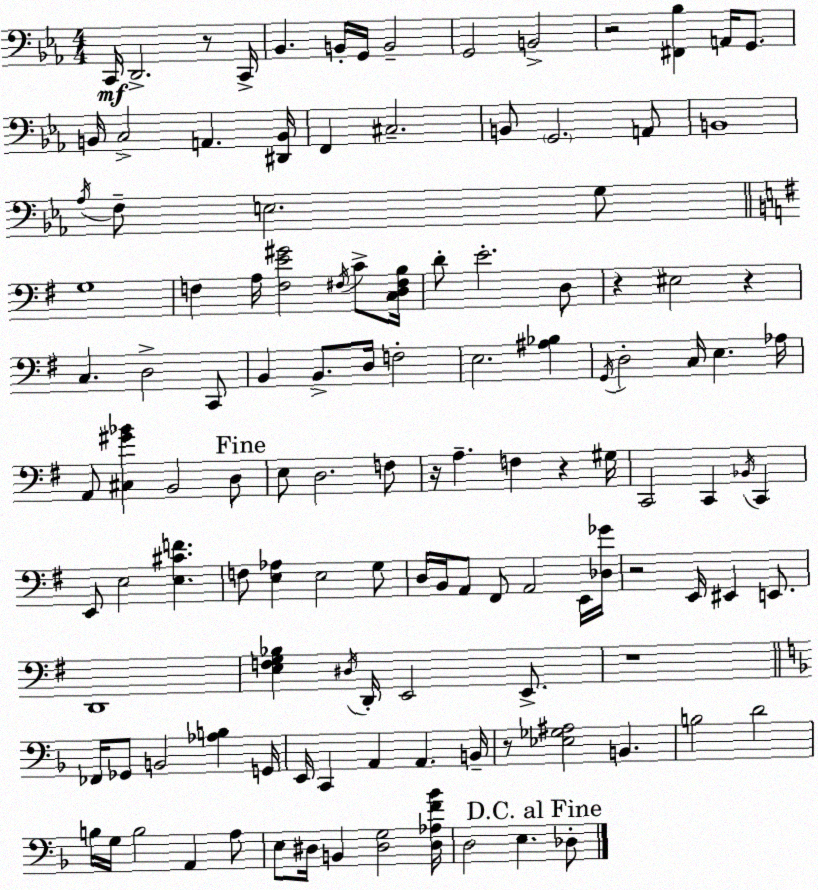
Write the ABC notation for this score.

X:1
T:
M:4/4
L:1/8
K:Cm clef=bass
!mf!C,,/2 !accent!D,,6 z !accent!C,,/2 | B,,3 .=B,,/2 G,,/2 !tenuto!=B,,4 | G,,4 !accent!=B,,4 | z4 [^F,,B,]2 =A,,/2 G,,3/2 |
=B,,/2 !accent!C,4 =A,,3 [^D,,=B,,]/2 | F,,2 !tenuto!^C,6 | =B,, G,,6 =A,, | =B,,8 |
{/A,/2} !tenuto!F, =E,6 G, ||
K:G clef=bass
G,8 | =F,2 A,/2 [=F,E^G]4 {/^F,/2} !accent!C [C,D,^F,B,]/2 | .D .E6 D, | z2 ^E,4 z2 |
C,3 !accent!D,4 C,, | B,,2 !accent!B,,3/2 D,/2 .=F,4 | E,6 [^A,_B,]2 | {/G,,/2} .D,4 C,/2 E,3 _A,/2 |
A,, [^C,^G_B]2 =B,,4 D, "^Fine"| E, D,6 =F, | z/2 !tenuto!A,3 =F,2 z2 ^G,/2 | C,,4 C,,2 {/_B,,/2} C,,2 |
E,, E,4 [E,^C=F]3 | =F, [E,_A,]2 E,4 G, | D,/2 B,,/2 A,, F,, A,,4 E,,/2 [_D,_G]/2 | z4 E,,/2 ^E,,2 =E,,3/2 |
D,,8 | [E,=F,G,_B,]2 {/^D,/2} .=D,,/2 E,,4 !accent!E,,3/2 | z8 ||
K:F clef=bass
_F,,/2 _G,, =B,,4 [_A,=B,]2 =G,,/2 | E,,/2 C,,2 A,,2 A,,3 !tenuto!=B,,/2 | z [_E,_G,^A,]4 =B,,3 | =B,4 D4 |
=B,/2 G,/2 =B,4 A,,2 A, | E, ^D,/2 =B,,2 [^D,G,]4 [^D,_A,F_B]/2 | D,4 E,3 ._D, "^D.C. al Fine"|]